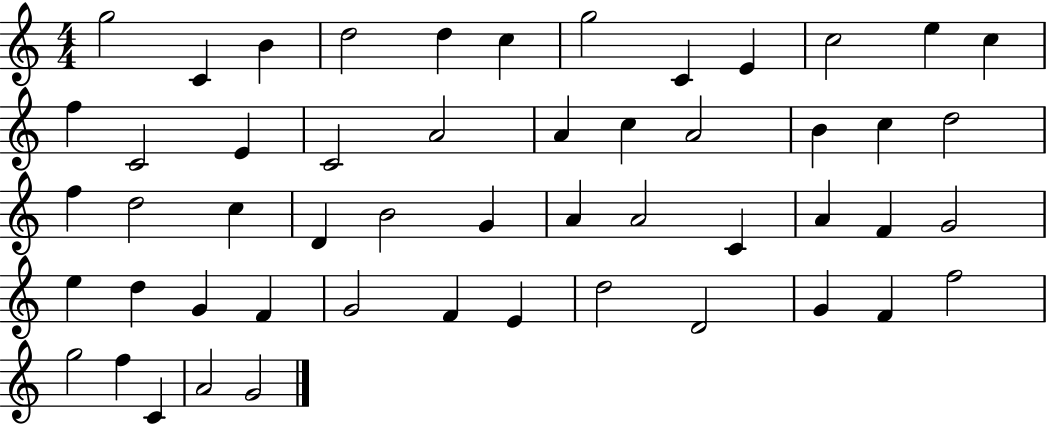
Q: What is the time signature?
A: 4/4